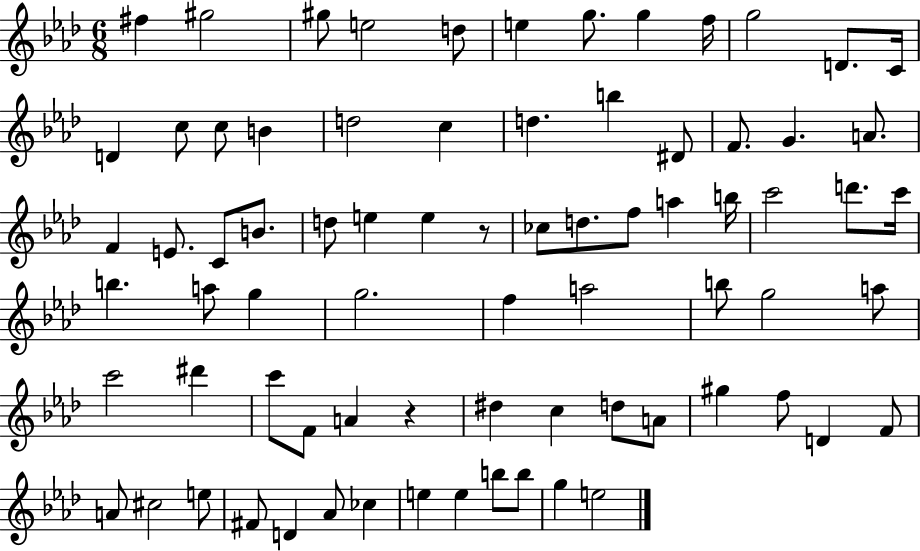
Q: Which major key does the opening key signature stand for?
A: Ab major